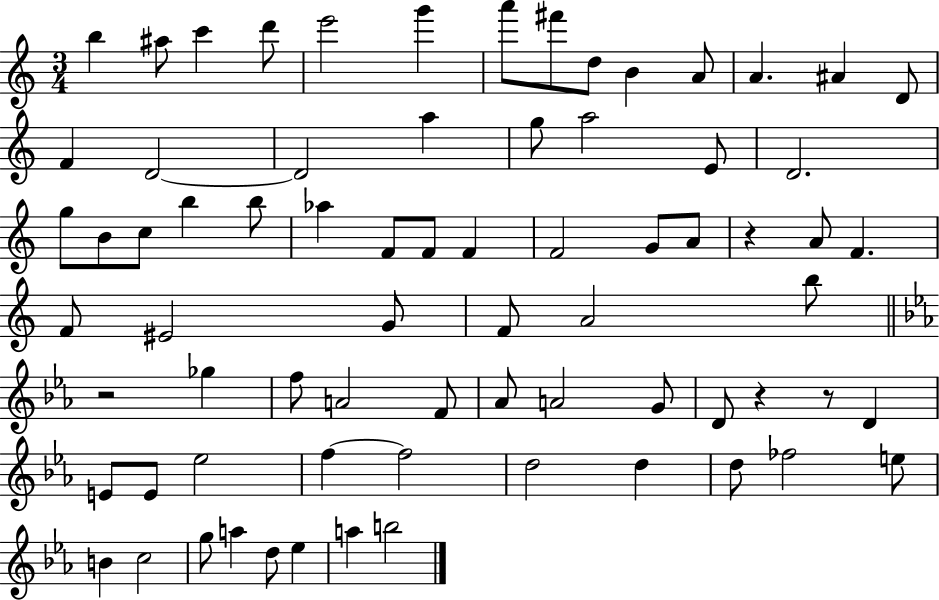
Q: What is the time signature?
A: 3/4